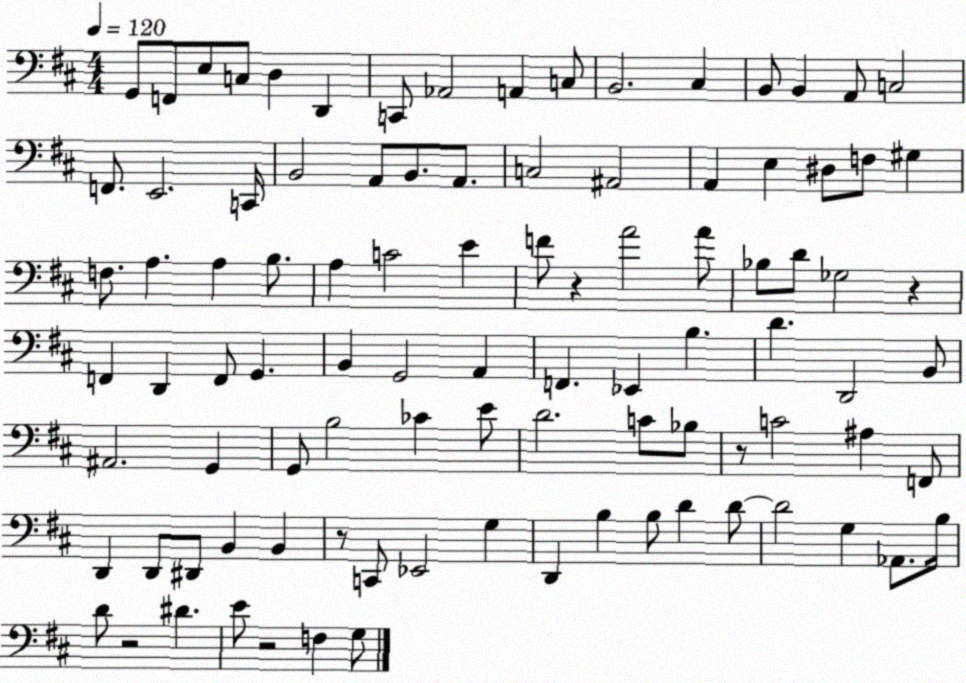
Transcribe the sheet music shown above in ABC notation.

X:1
T:
M:4/4
L:1/8
Q:1/4=120
K:D clef=bass
G,, =F,, E, =C, D,2 D,,2 | =C,, _A,,4 =A,,2 =C, | B,,6 C,2 | B,, B,,2 A,, =C,4 |
=F,,3/2 E,,6 =C,,/2 | B,,4 A,, B,,3/2 A,,3/2 | =C,4 ^A,,4 | A,,2 E,2 ^D, =F, ^G,2 |
=F,3/2 A,3 A,2 B,3/2 | A,2 =C4 E2 | =F z2 A4 A | _B, D _G,4 z2 |
=F,,2 D,,2 =F,, G,,3 | B,,2 G,,4 A,,2 | =F,,3 _E,,2 B,3 | D3 D,,4 B,, |
^A,,6 G,,2 | G,, B,4 _C2 E | D6 =C _B, | z =C4 ^A,2 =F,, |
D,,2 D,, ^D,, B,,2 B,,2 | z =C,, _E,,4 G,2 | D,,2 B,2 B, D2 D- | D4 G,2 _A,,3/2 B,/2 |
D z4 ^D3 | E z4 =F,2 G, |]